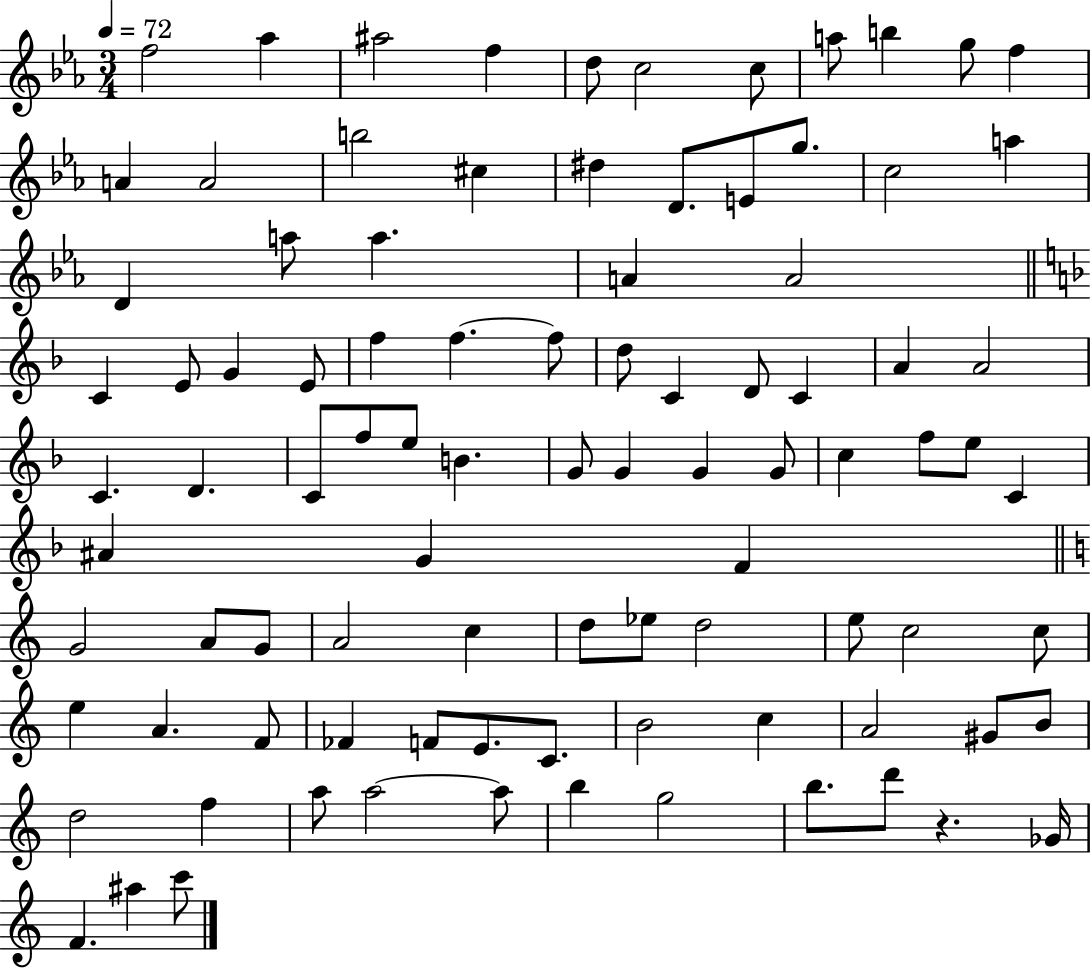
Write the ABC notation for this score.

X:1
T:
M:3/4
L:1/8
Q:1/4=72
K:Eb
f4 a2 | ^a4 f2 | d c4 c | =a =b2 g f2 |
=A2 =A4 | =b4 ^c2 | ^d2 =D3/2 =E g3/2 | c4 =a2 |
D2 =a =a3 | =A2 =A4 ||
K:F
C2 E G2 E | f2 f3- f | d C2 D C2 | A2 A4 |
C3 D3 | C f e =B3 | G G2 G2 G | c2 f e C2 |
^A2 G2 F2 ||
K:C
G4 A G | A4 c2 | d _e d4 | e c4 c |
e2 A3 F | _F2 =F E3/2 C3/2 | B4 c2 | A4 ^G B |
d4 f2 | a a4- a | b2 g4 | b3/2 d' z3 _G/2 |
F3 ^a2 c' |]